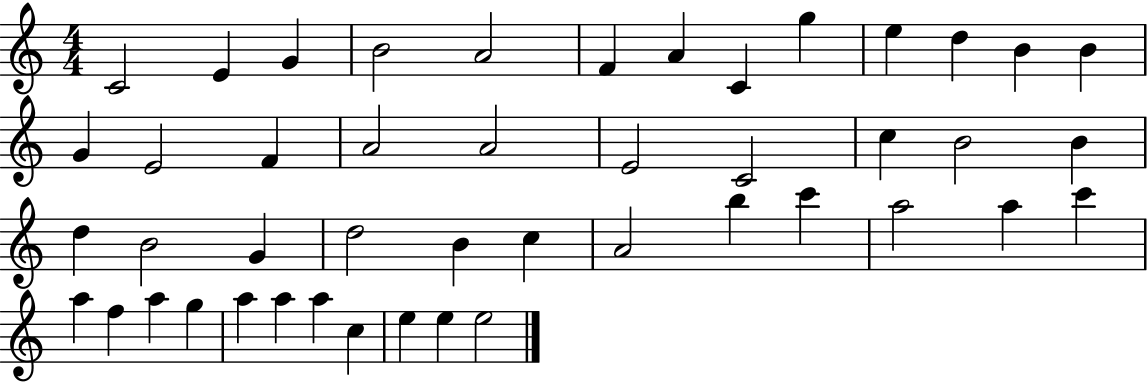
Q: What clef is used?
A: treble